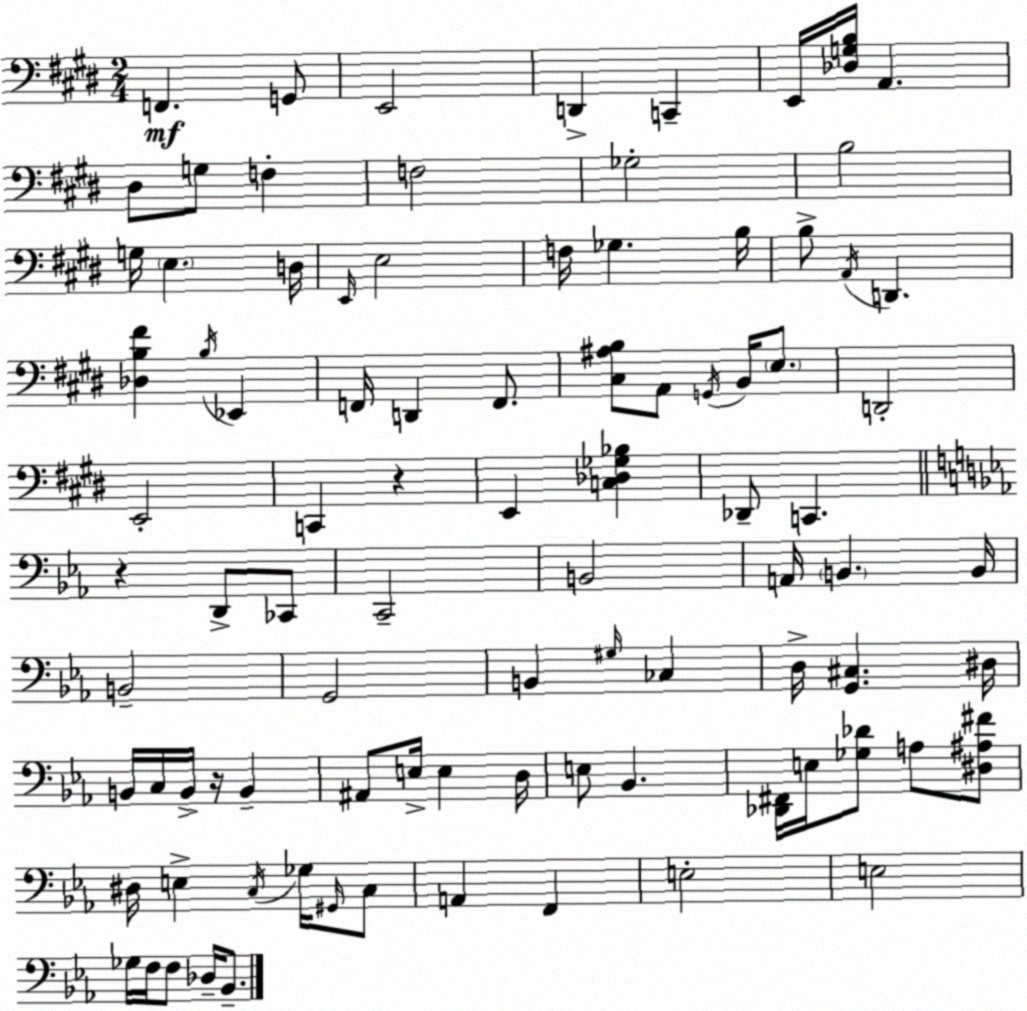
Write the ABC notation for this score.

X:1
T:
M:2/4
L:1/8
K:E clef=bass
!mf!=F,,3 =G,, | E,,4 | !accent!=D,,2 !tenuto!=C,,2 | E,,/2 [_D,=G,B,]/2 A,,3 |
D, =G, .=F,2 | =F,4 | ._G,4 | B,4 |
=G,/2 E,3 =D,/2 | {E,,/2} E,4 | =F,/2 _G,3 B,/2 | !accent!B, {/A,,/2} =D,,3 |
[_D,B,F]2 {/B,/2} _E,,2 | =F,,/2 =D,,2 =F,,3/2 | [C,^A,B,] =A,, {/=G,,/2} B,,/2 E,3/2 | .=D,,4 |
.E,,4 | =C,,2 z2 | E,,2 [=C,_D,_G,_B,]2 | !tenuto!_D,, =C,,3 ||
K:Cm clef=bass
z2 !accent!D,, _C,, | !tenuto!C,,4 | =B,,4 | =A,,/2 =B,,3 =B,,/2 |
!tenuto!=B,,4 | G,,4 | =B,,2 {^G,/2} _C,2 | !accent!D,/2 [G,,^C,]3 ^D,/2 |
=B,,/2 C,/2 !accent!=B,,/2 z/2 !tenuto!=B,,2 | ^A,, !accent!=E,/2 =E,2 D,/2 | =E, B,,3 | [_D,,^F,,]/2 =E,/2 [_G,_D] =A, [^D,^A,^F] |
^D,/2 !accent!=E,2 {/C,/2} _G,/2 {^G,,/2} C, | =A,,2 F,,2 | .=E,4 | =E,4 |
_G,/2 F,/2 F, !tenuto!_D,/2 !tenuto!B,,3/2 |]